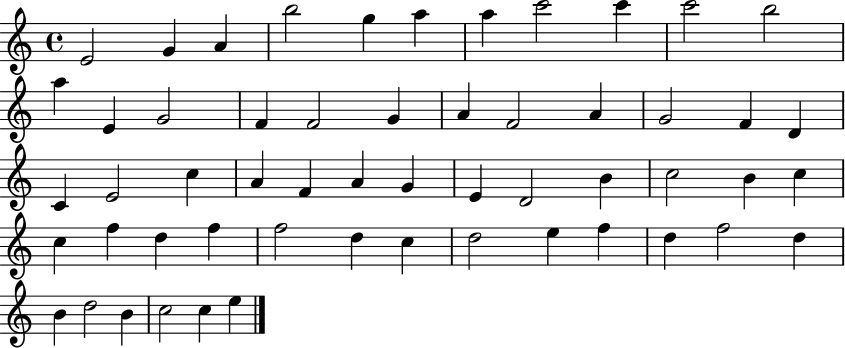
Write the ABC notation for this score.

X:1
T:
M:C
L:1/8
K:C
E4 G2 A2 | b4 g2 a2 | a2 c'4 c'2 | c'4 b4 |
a2 E2 G4 | F2 F4 G2 | A2 F4 A2 | G4 F2 D2 |
C2 E4 c2 | A2 F2 A2 G2 | E2 D4 B2 | c4 B2 c2 |
c2 f2 d2 f2 | f4 d2 c2 | d4 e2 f2 | d2 f4 d2 |
B2 d4 B2 | c4 c2 e2 |]